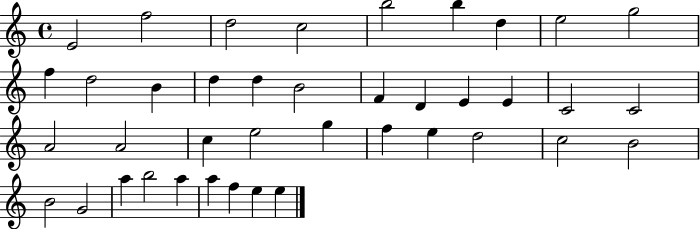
{
  \clef treble
  \time 4/4
  \defaultTimeSignature
  \key c \major
  e'2 f''2 | d''2 c''2 | b''2 b''4 d''4 | e''2 g''2 | \break f''4 d''2 b'4 | d''4 d''4 b'2 | f'4 d'4 e'4 e'4 | c'2 c'2 | \break a'2 a'2 | c''4 e''2 g''4 | f''4 e''4 d''2 | c''2 b'2 | \break b'2 g'2 | a''4 b''2 a''4 | a''4 f''4 e''4 e''4 | \bar "|."
}